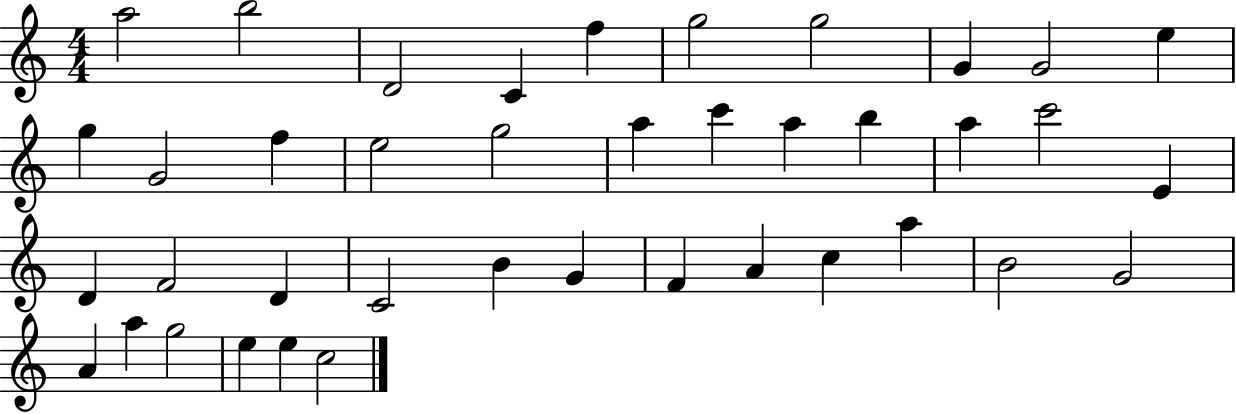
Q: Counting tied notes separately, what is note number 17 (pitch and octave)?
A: C6